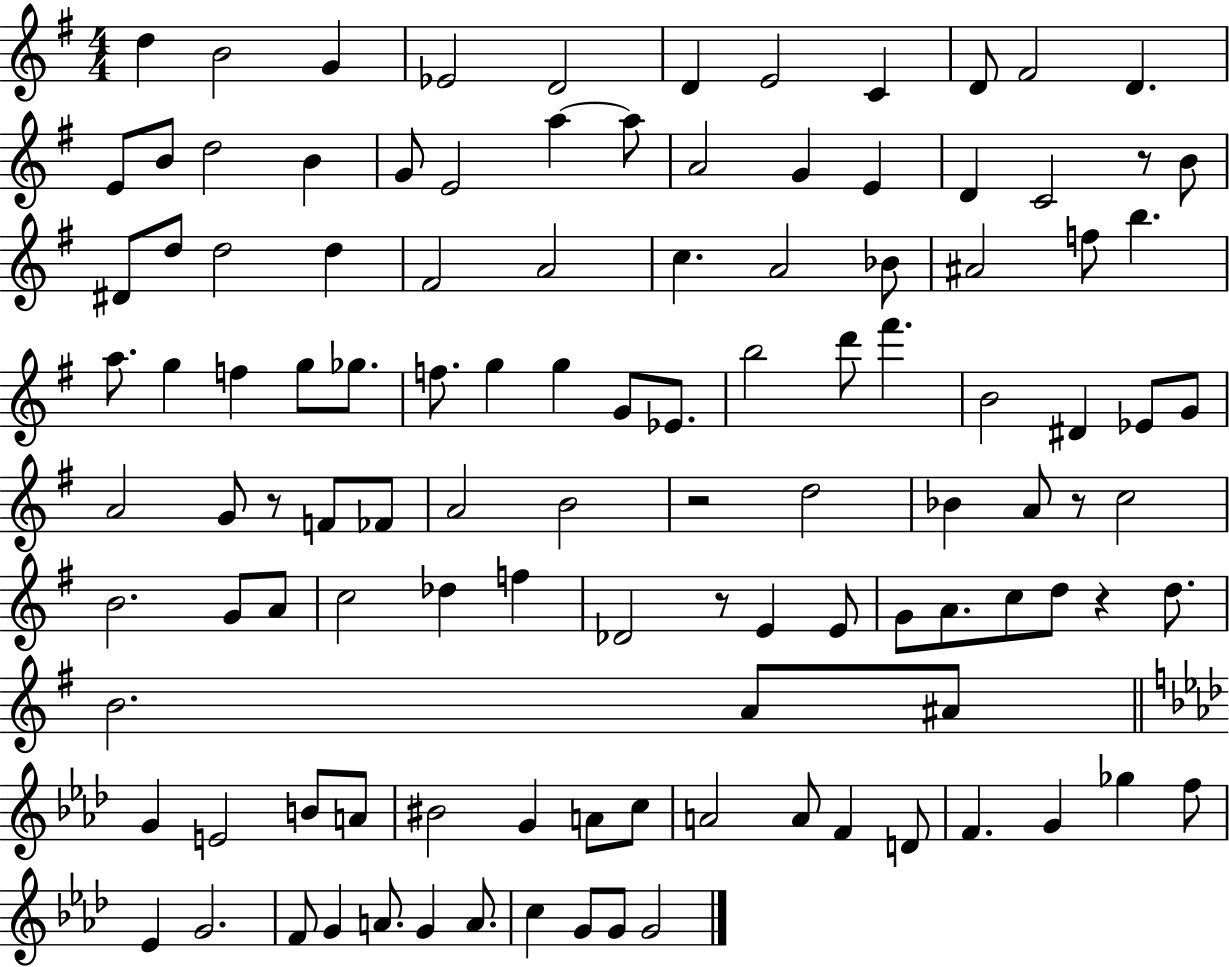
D5/q B4/h G4/q Eb4/h D4/h D4/q E4/h C4/q D4/e F#4/h D4/q. E4/e B4/e D5/h B4/q G4/e E4/h A5/q A5/e A4/h G4/q E4/q D4/q C4/h R/e B4/e D#4/e D5/e D5/h D5/q F#4/h A4/h C5/q. A4/h Bb4/e A#4/h F5/e B5/q. A5/e. G5/q F5/q G5/e Gb5/e. F5/e. G5/q G5/q G4/e Eb4/e. B5/h D6/e F#6/q. B4/h D#4/q Eb4/e G4/e A4/h G4/e R/e F4/e Fb4/e A4/h B4/h R/h D5/h Bb4/q A4/e R/e C5/h B4/h. G4/e A4/e C5/h Db5/q F5/q Db4/h R/e E4/q E4/e G4/e A4/e. C5/e D5/e R/q D5/e. B4/h. A4/e A#4/e G4/q E4/h B4/e A4/e B#4/h G4/q A4/e C5/e A4/h A4/e F4/q D4/e F4/q. G4/q Gb5/q F5/e Eb4/q G4/h. F4/e G4/q A4/e. G4/q A4/e. C5/q G4/e G4/e G4/h